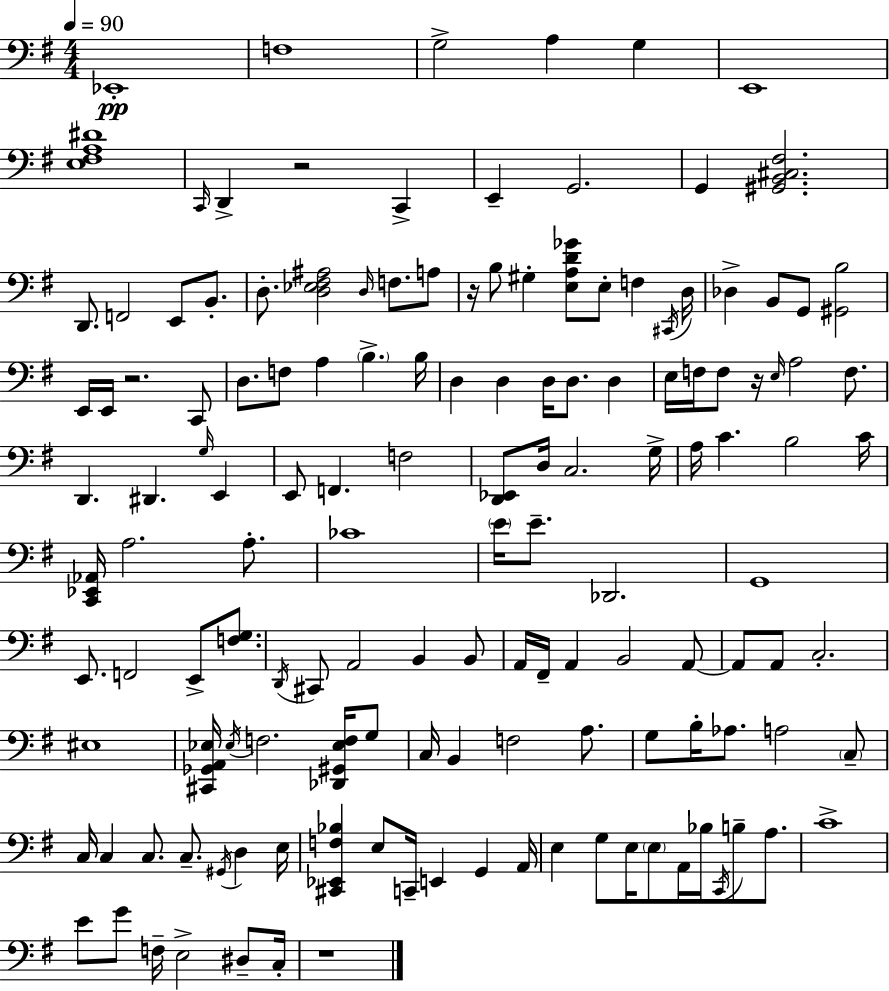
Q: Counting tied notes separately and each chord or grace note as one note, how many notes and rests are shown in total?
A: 142